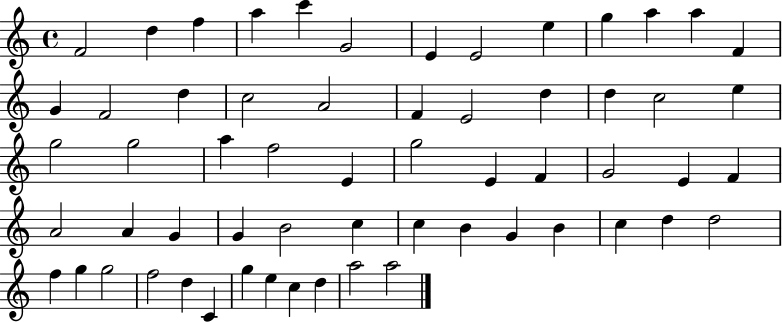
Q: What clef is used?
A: treble